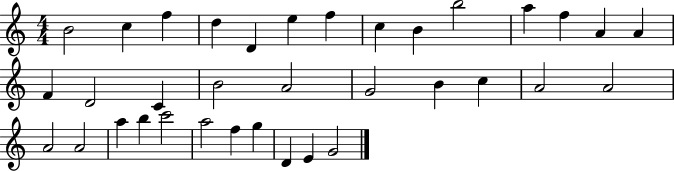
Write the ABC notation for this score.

X:1
T:
M:4/4
L:1/8
K:C
B4 c2 f2 | d2 D2 e2 f2 | c2 B2 b4 | a2 f2 A2 A2 |
F2 D4 C2 | B4 A4 | G4 B2 c2 | A4 A4 |
A4 A4 | a2 b2 c'4 | a4 f2 g2 | D2 E2 G4 |]